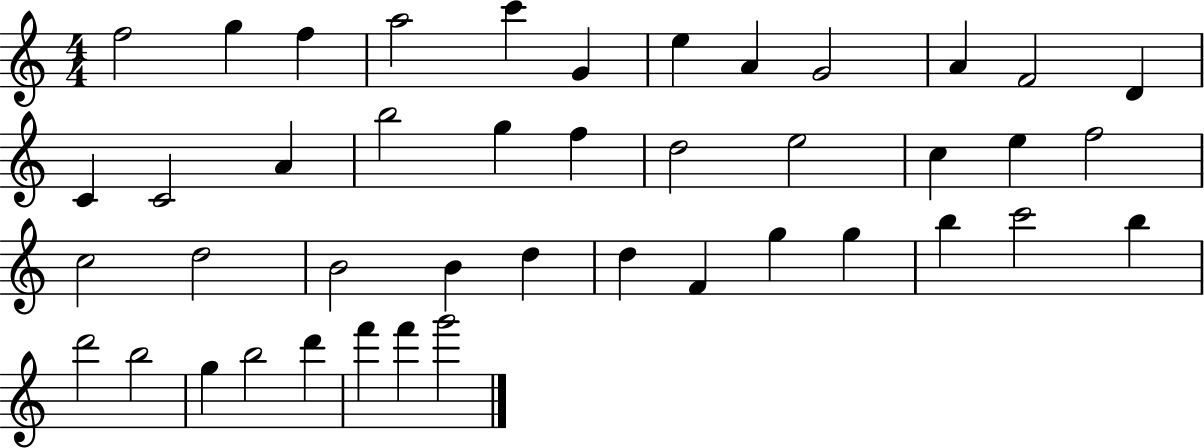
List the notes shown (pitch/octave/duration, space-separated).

F5/h G5/q F5/q A5/h C6/q G4/q E5/q A4/q G4/h A4/q F4/h D4/q C4/q C4/h A4/q B5/h G5/q F5/q D5/h E5/h C5/q E5/q F5/h C5/h D5/h B4/h B4/q D5/q D5/q F4/q G5/q G5/q B5/q C6/h B5/q D6/h B5/h G5/q B5/h D6/q F6/q F6/q G6/h